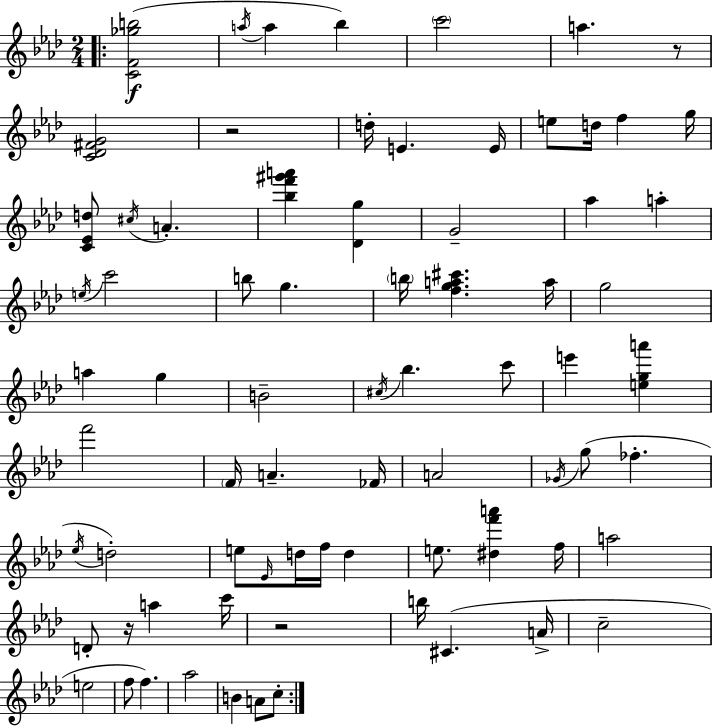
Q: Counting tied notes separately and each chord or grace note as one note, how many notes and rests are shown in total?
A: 75